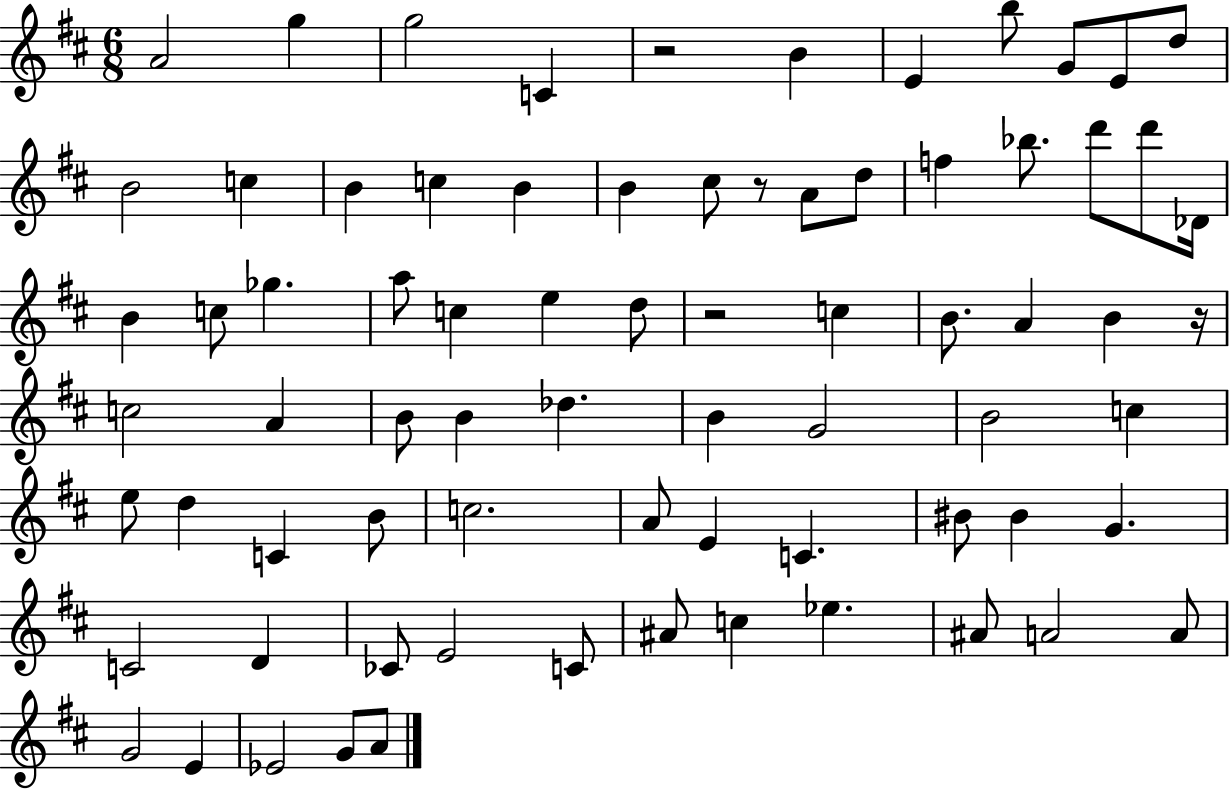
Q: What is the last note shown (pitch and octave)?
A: A4